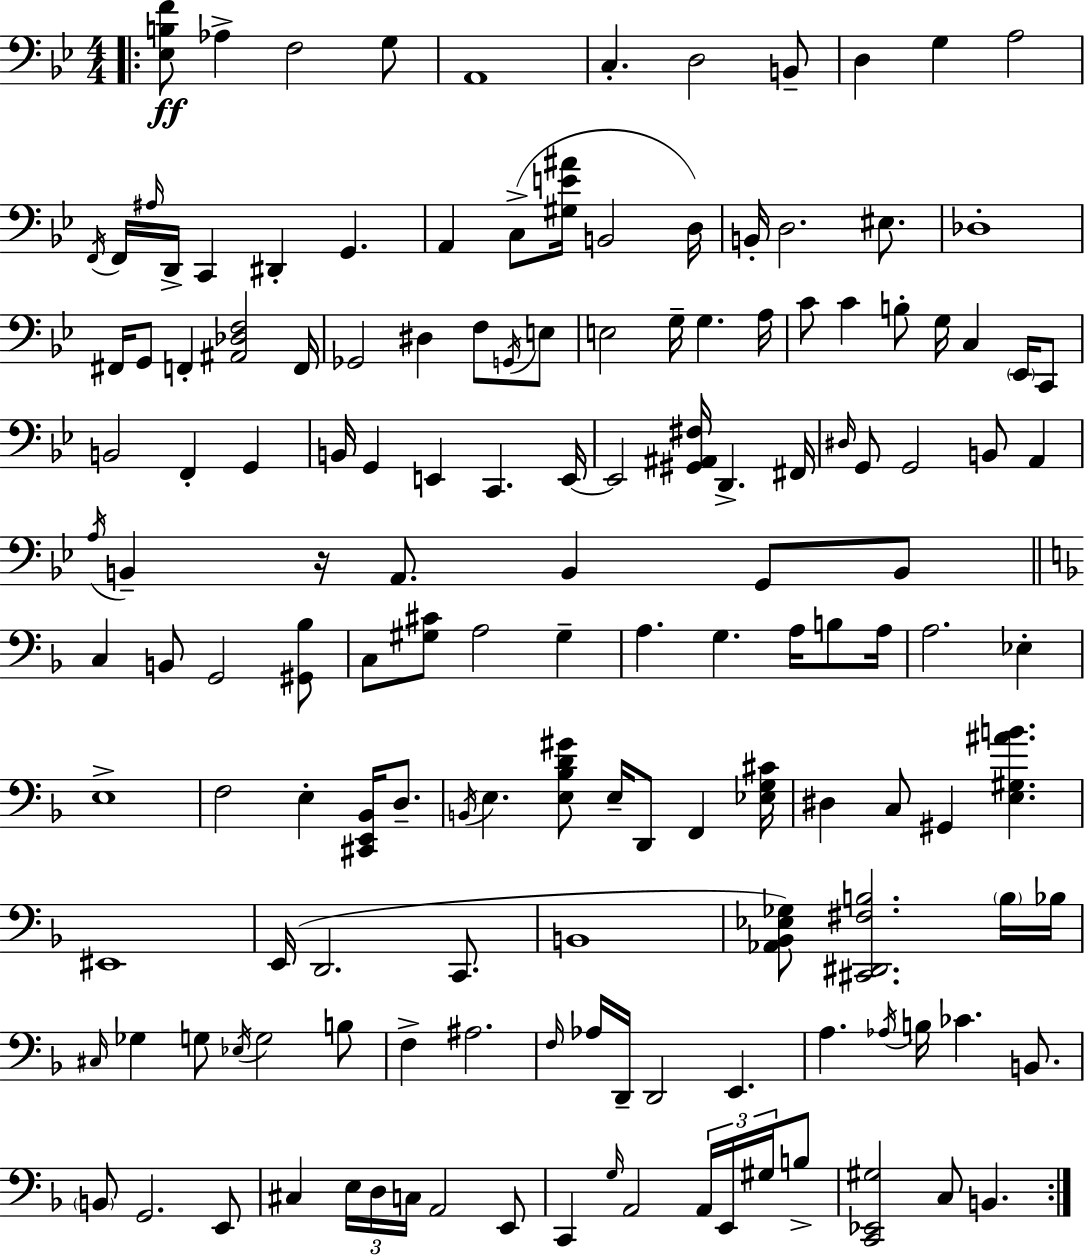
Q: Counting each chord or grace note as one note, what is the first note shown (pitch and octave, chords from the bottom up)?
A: [Eb3,B3,F4]